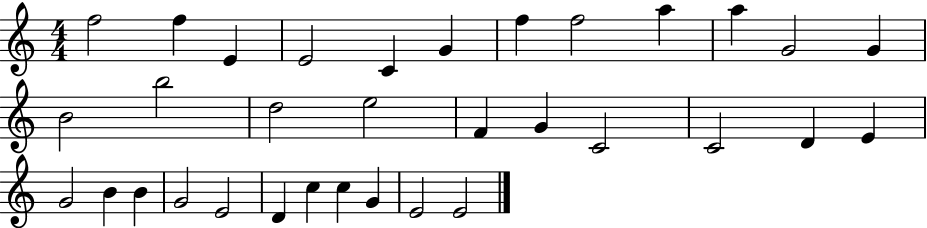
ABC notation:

X:1
T:
M:4/4
L:1/8
K:C
f4 f2 E2 | E4 C2 G2 | f2 f4 a2 | a2 G4 G2 |
B4 b4 | d4 e4 | F2 G2 C4 | C4 D2 E2 |
G4 B2 B2 | G4 E4 | D2 c2 c2 G2 | E4 E4 |]